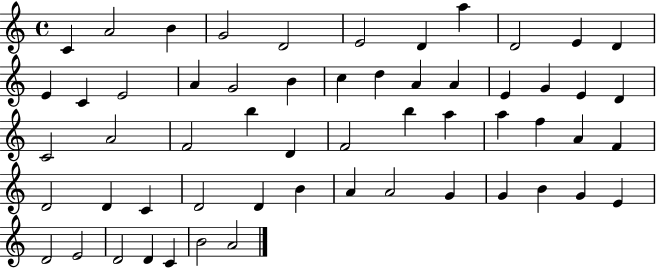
X:1
T:
M:C
L:1/8
K:C
C2 A4 B2 | G4 D4 | E4 D2 a2 | D4 E2 D2 |
E2 C2 E4 | A2 G4 B2 | c2 d2 A2 A2 | E2 G2 E2 D2 |
C4 A4 | F4 b2 D2 | F4 b2 a2 | a2 f2 A2 F2 |
D4 D2 C2 | D4 D2 B2 | A2 A4 G2 | G2 B2 G2 E2 |
D4 E4 | D4 D2 C2 | B4 A4 |]